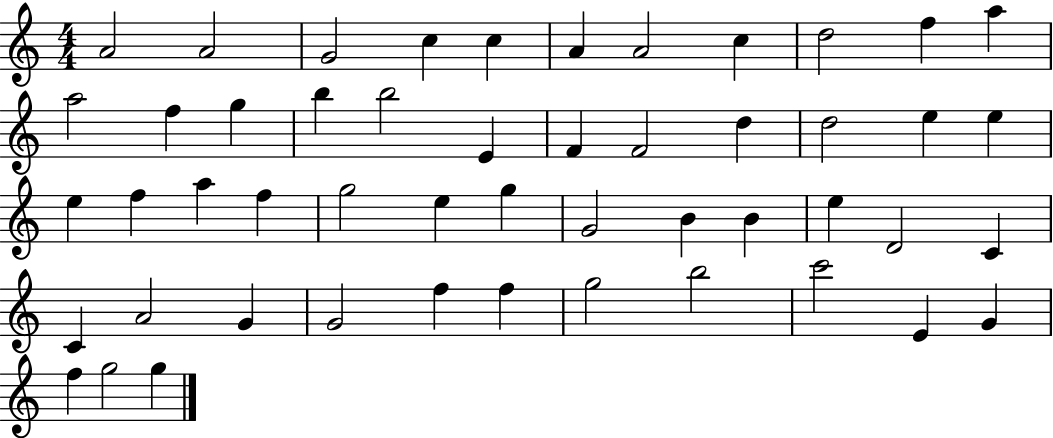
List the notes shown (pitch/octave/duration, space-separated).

A4/h A4/h G4/h C5/q C5/q A4/q A4/h C5/q D5/h F5/q A5/q A5/h F5/q G5/q B5/q B5/h E4/q F4/q F4/h D5/q D5/h E5/q E5/q E5/q F5/q A5/q F5/q G5/h E5/q G5/q G4/h B4/q B4/q E5/q D4/h C4/q C4/q A4/h G4/q G4/h F5/q F5/q G5/h B5/h C6/h E4/q G4/q F5/q G5/h G5/q